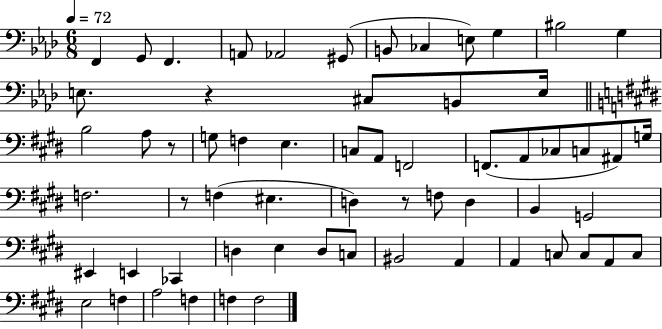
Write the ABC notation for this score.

X:1
T:
M:6/8
L:1/8
Q:1/4=72
K:Ab clef=bass
F,,2 G,, F,,3 | =A,, _A,,4 (^G,, | =B,, _C,2 =E,) G,2 | ^B,4 G,2 |
=E,3/2 z2 ^C, =B,, =E,/2 ||
K:E clef=bass
B,4 A, z | =G, =F,2 E,3 | =C, A,, =F,,4 | (=F,,3/2 A,, _C, =C, ^A,,) =G,/2 |
=F,6 | z (=F,2 ^E,3 | =D,2) z =F, =D,2 | B,,2 =G,,4 |
^E,,2 =E,,2 _C,,2 | =D,2 E,2 =D, =C, | ^B,,4 A,,2 | A,,2 =C, =C, A,, =C, |
E,4 =F,2 | A,4 =F,2 | =F,2 =F,4 |]